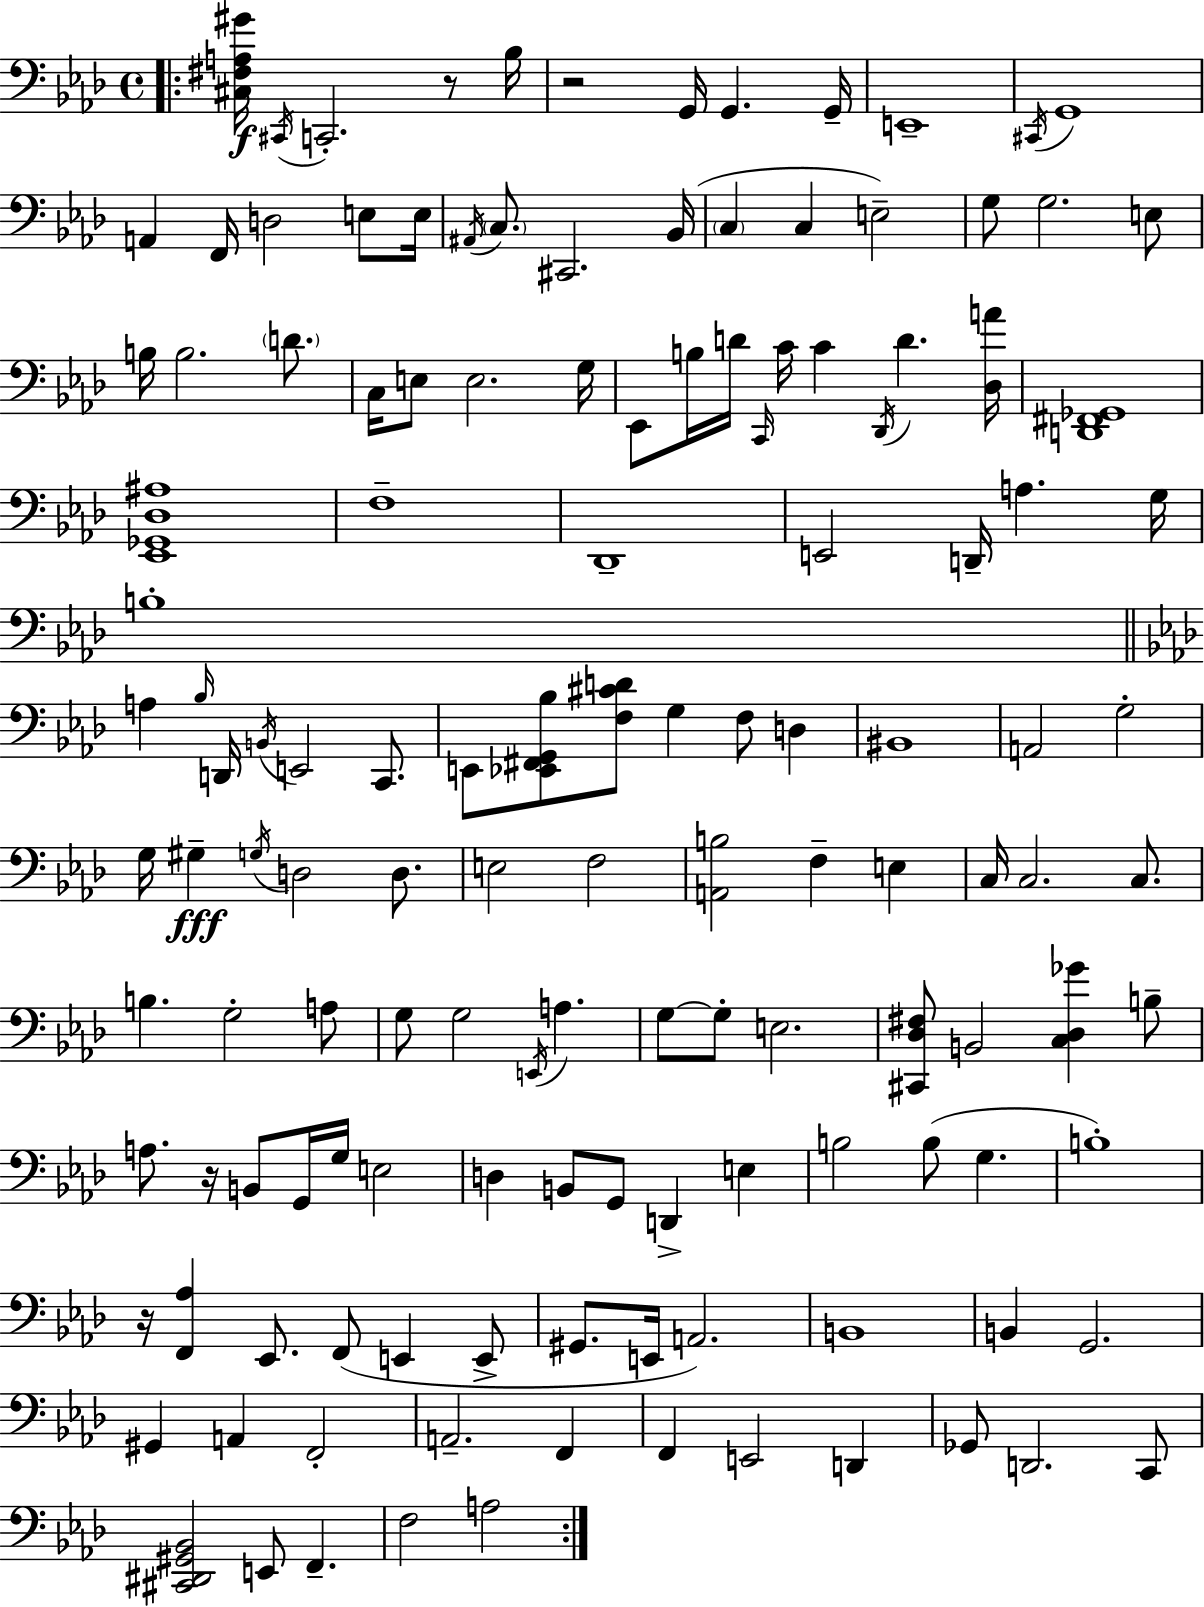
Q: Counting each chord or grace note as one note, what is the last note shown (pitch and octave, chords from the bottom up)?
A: A3